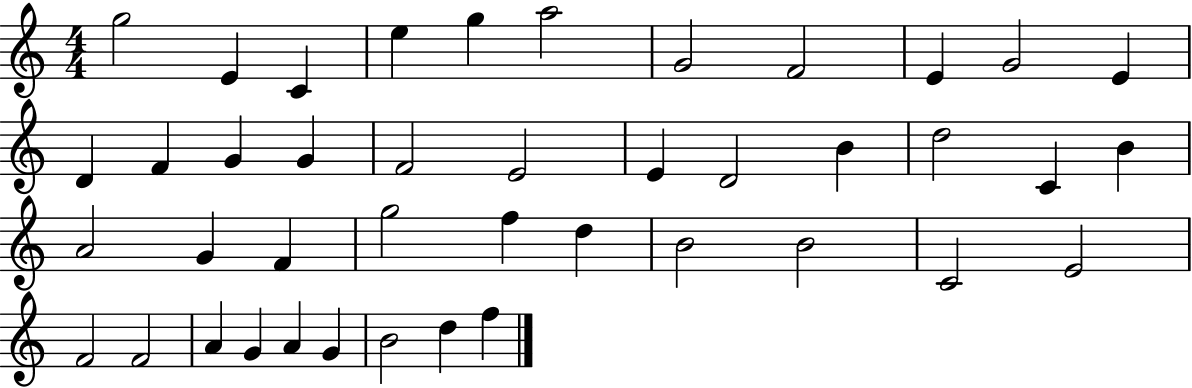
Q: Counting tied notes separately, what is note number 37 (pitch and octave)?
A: G4